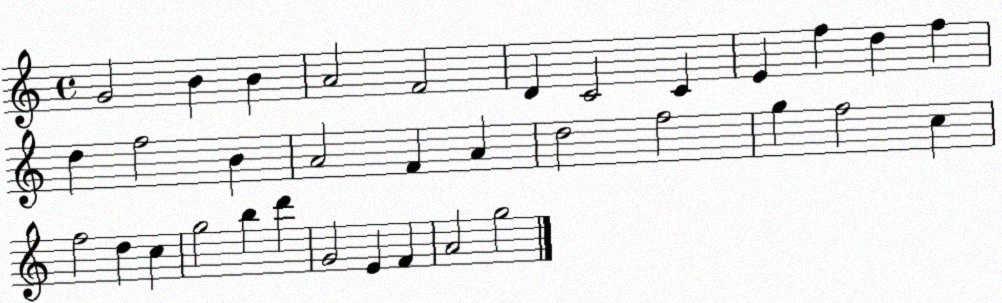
X:1
T:
M:C
L:1/8
K:C
G4 B2 B2 | A4 F4 | D2 C4 C2 | E2 f2 d2 f2 |
d2 f4 B2 | A4 F2 A2 | d4 f4 | g2 f4 c2 |
f4 d2 c2 | g4 b2 d'2 | G4 E2 F2 | A4 g4 |]